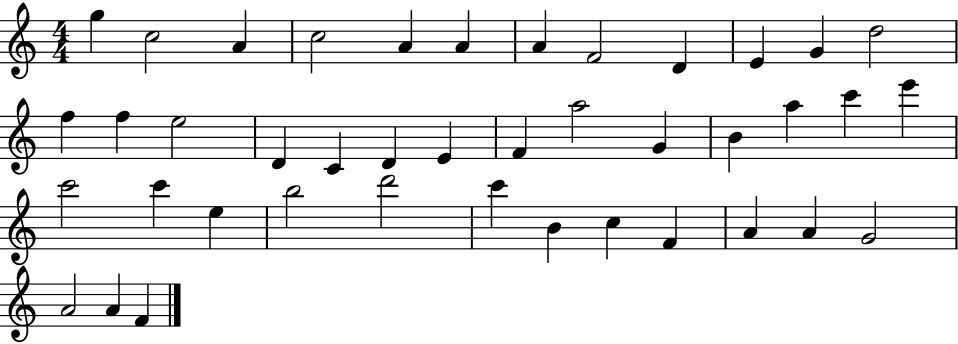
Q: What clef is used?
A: treble